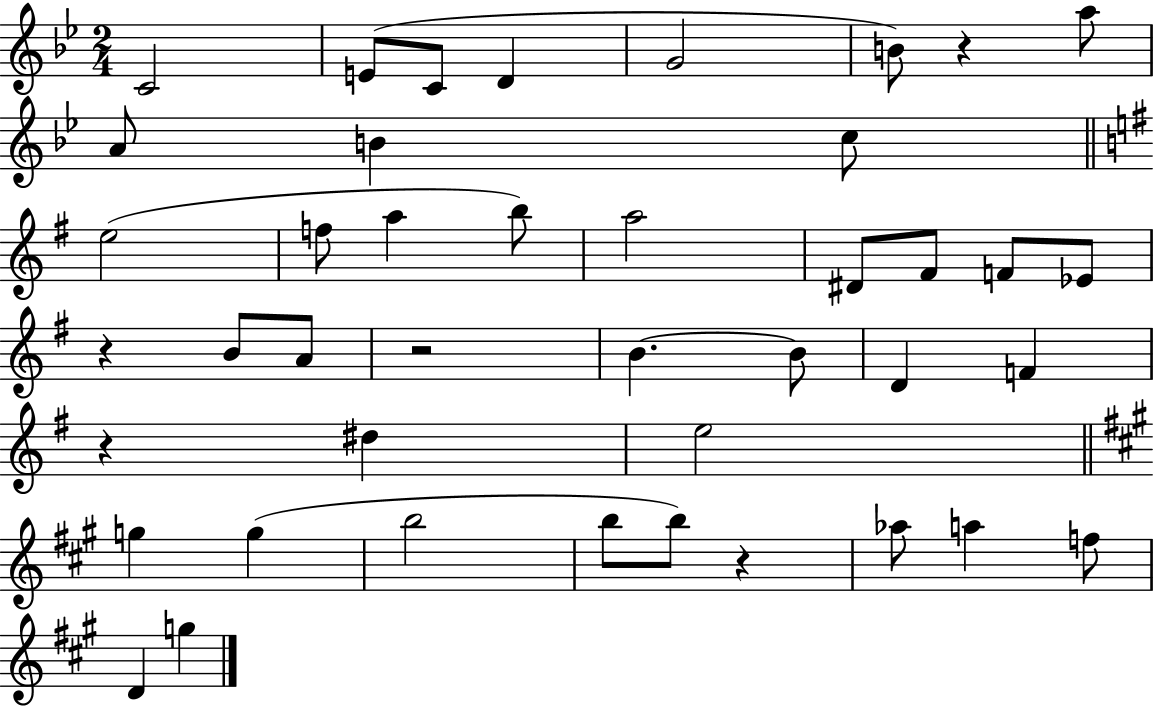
X:1
T:
M:2/4
L:1/8
K:Bb
C4 | (=E C D2 | G4 | =B) z2 a |
A =B2 c ||
K:G
(e4 | =f a2 b) | a4 | ^D F =F _E |
z2 B A | z4 | B3- B | D2 =F2 |
z2 ^d2 | e4 ||
K:A
=g2 (=g2 | b4 | b b) z2 | _a =a2 =f |
D2 =g2 |]